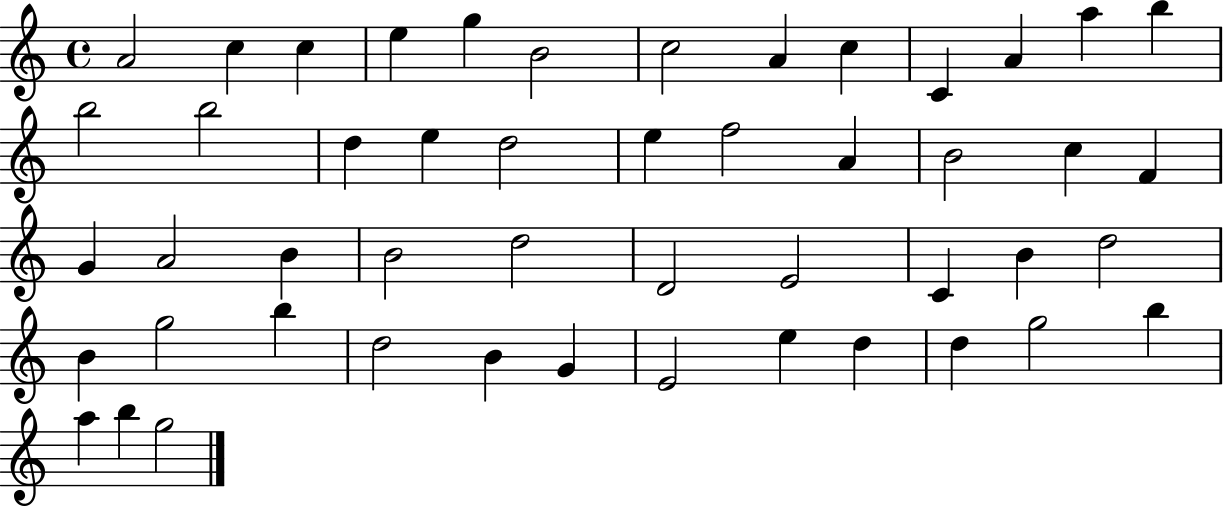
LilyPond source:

{
  \clef treble
  \time 4/4
  \defaultTimeSignature
  \key c \major
  a'2 c''4 c''4 | e''4 g''4 b'2 | c''2 a'4 c''4 | c'4 a'4 a''4 b''4 | \break b''2 b''2 | d''4 e''4 d''2 | e''4 f''2 a'4 | b'2 c''4 f'4 | \break g'4 a'2 b'4 | b'2 d''2 | d'2 e'2 | c'4 b'4 d''2 | \break b'4 g''2 b''4 | d''2 b'4 g'4 | e'2 e''4 d''4 | d''4 g''2 b''4 | \break a''4 b''4 g''2 | \bar "|."
}